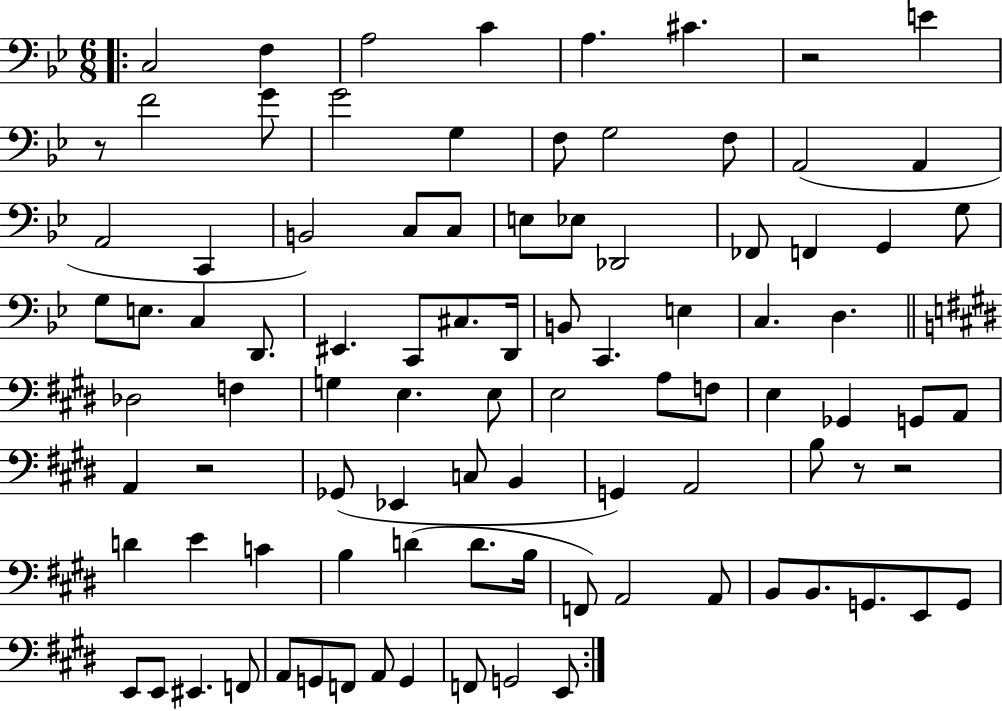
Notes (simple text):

C3/h F3/q A3/h C4/q A3/q. C#4/q. R/h E4/q R/e F4/h G4/e G4/h G3/q F3/e G3/h F3/e A2/h A2/q A2/h C2/q B2/h C3/e C3/e E3/e Eb3/e Db2/h Fb2/e F2/q G2/q G3/e G3/e E3/e. C3/q D2/e. E#2/q. C2/e C#3/e. D2/s B2/e C2/q. E3/q C3/q. D3/q. Db3/h F3/q G3/q E3/q. E3/e E3/h A3/e F3/e E3/q Gb2/q G2/e A2/e A2/q R/h Gb2/e Eb2/q C3/e B2/q G2/q A2/h B3/e R/e R/h D4/q E4/q C4/q B3/q D4/q D4/e. B3/s F2/e A2/h A2/e B2/e B2/e. G2/e. E2/e G2/e E2/e E2/e E#2/q. F2/e A2/e G2/e F2/e A2/e G2/q F2/e G2/h E2/e